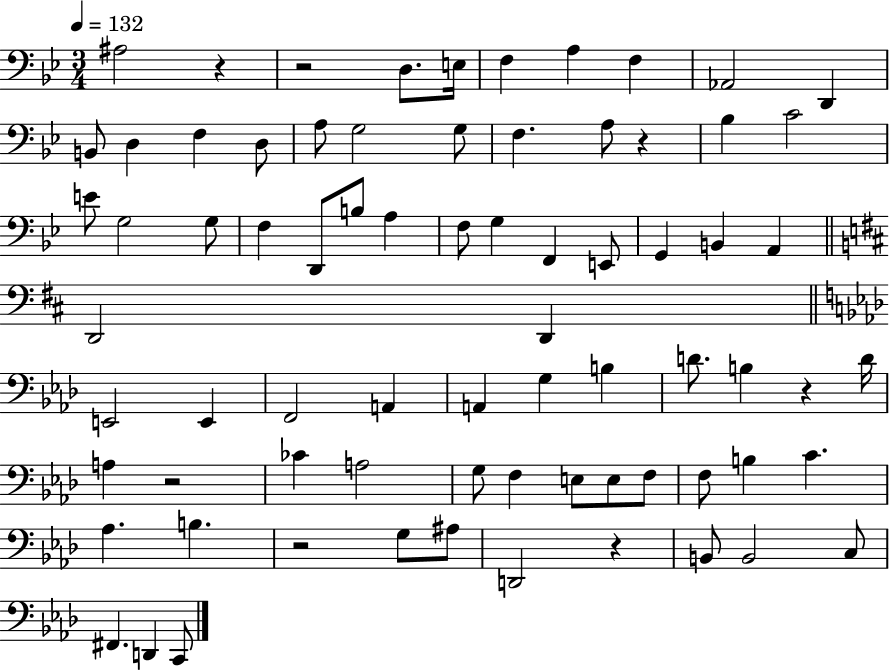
{
  \clef bass
  \numericTimeSignature
  \time 3/4
  \key bes \major
  \tempo 4 = 132
  ais2 r4 | r2 d8. e16 | f4 a4 f4 | aes,2 d,4 | \break b,8 d4 f4 d8 | a8 g2 g8 | f4. a8 r4 | bes4 c'2 | \break e'8 g2 g8 | f4 d,8 b8 a4 | f8 g4 f,4 e,8 | g,4 b,4 a,4 | \break \bar "||" \break \key b \minor d,2 d,4 | \bar "||" \break \key f \minor e,2 e,4 | f,2 a,4 | a,4 g4 b4 | d'8. b4 r4 d'16 | \break a4 r2 | ces'4 a2 | g8 f4 e8 e8 f8 | f8 b4 c'4. | \break aes4. b4. | r2 g8 ais8 | d,2 r4 | b,8 b,2 c8 | \break fis,4. d,4 c,8 | \bar "|."
}